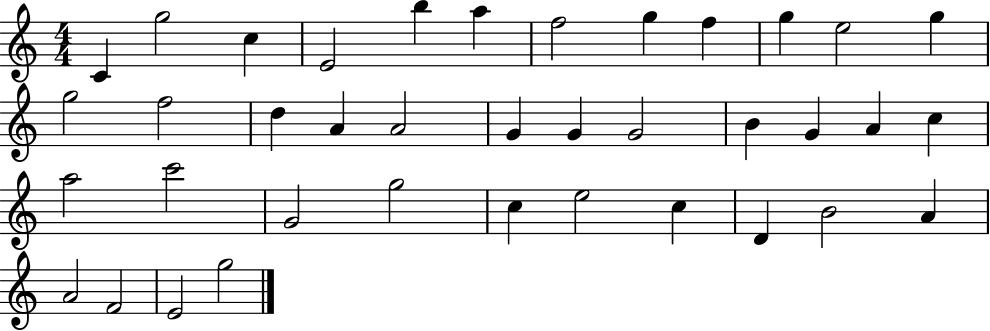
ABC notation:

X:1
T:
M:4/4
L:1/8
K:C
C2 g4 c2 | E4 b2 a2 | f4 g2 f2 | g2 e4 g2 |
g4 f4 | d2 A2 A4 | G2 G2 G4 | B2 G2 A2 c2 |
a4 c'4 | G4 g4 | c2 e4 c2 | D2 B4 A2 |
A4 F4 | E4 g4 |]